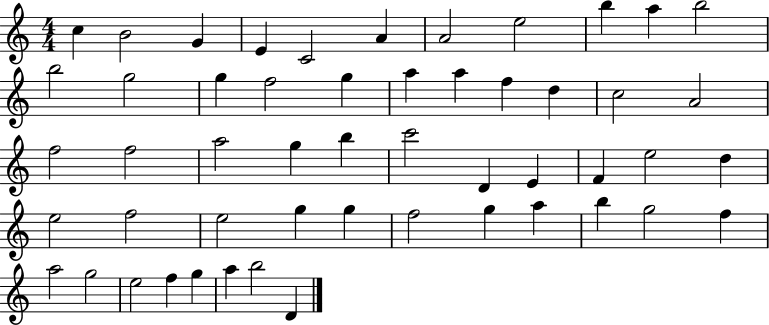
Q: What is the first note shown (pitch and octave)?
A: C5